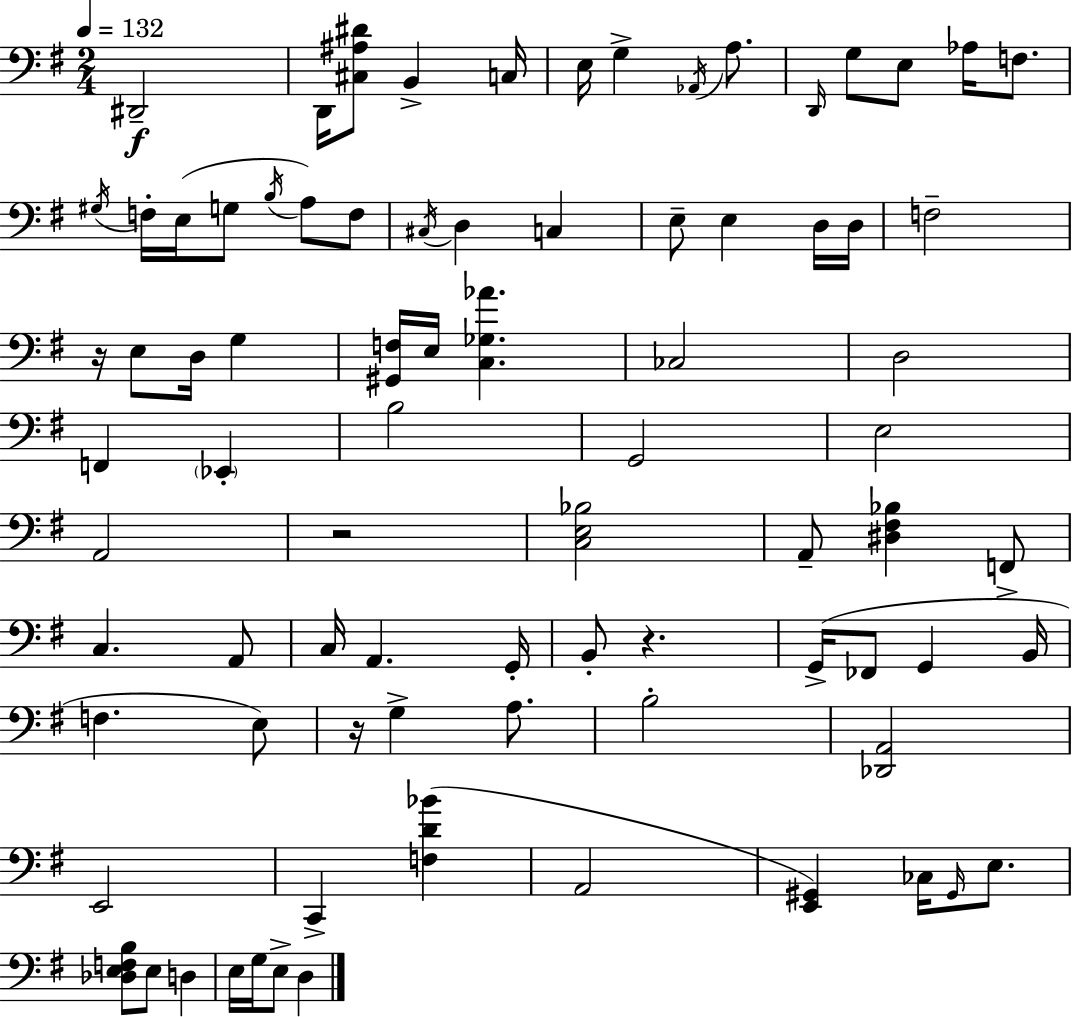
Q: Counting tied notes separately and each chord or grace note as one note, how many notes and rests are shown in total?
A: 82